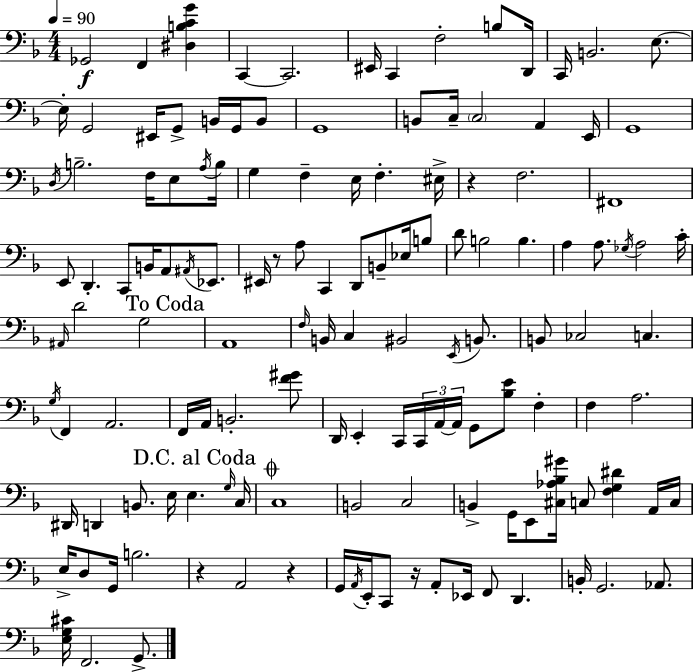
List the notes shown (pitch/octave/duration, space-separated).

Gb2/h F2/q [D#3,B3,C4,G4]/q C2/q C2/h. E#2/s C2/q F3/h B3/e D2/s C2/s B2/h. E3/e. E3/s G2/h E#2/s G2/e B2/s G2/s B2/e G2/w B2/e C3/s C3/h A2/q E2/s G2/w {D3/s} B3/h. F3/s E3/e {A3/s} B3/s G3/q F3/q E3/s F3/q. E#3/s R/q F3/h. F#2/w E2/e D2/q. C2/e B2/s A2/e {A#2/s} Eb2/e. E#2/s R/e A3/e C2/q D2/e B2/e Eb3/s B3/e D4/e B3/h B3/q. A3/q A3/e. {Gb3/s} A3/h C4/s {A#2/s} D4/h G3/h A2/w {F3/s} B2/s C3/q B#2/h {E2/s} B2/e. B2/e Cb3/h C3/q. {G3/s} F2/q A2/h. F2/s A2/s B2/h. [F4,G#4]/e D2/s E2/q C2/s 3(C2/s A2/s A2/s) G2/e [Bb3,E4]/e F3/q F3/q A3/h. D#2/s D2/q B2/e. E3/s E3/q. {G3/s} C3/s C3/w B2/h C3/h B2/q G2/s E2/e [C#3,Ab3,Bb3,G#4]/s C3/e [F3,G3,D#4]/q A2/s C3/s E3/s D3/e G2/s B3/h. R/q A2/h R/q G2/s {A2/s} E2/s C2/e R/s A2/e Eb2/s F2/e D2/q. B2/s G2/h. Ab2/e. [E3,G3,C#4]/s F2/h. G2/e.